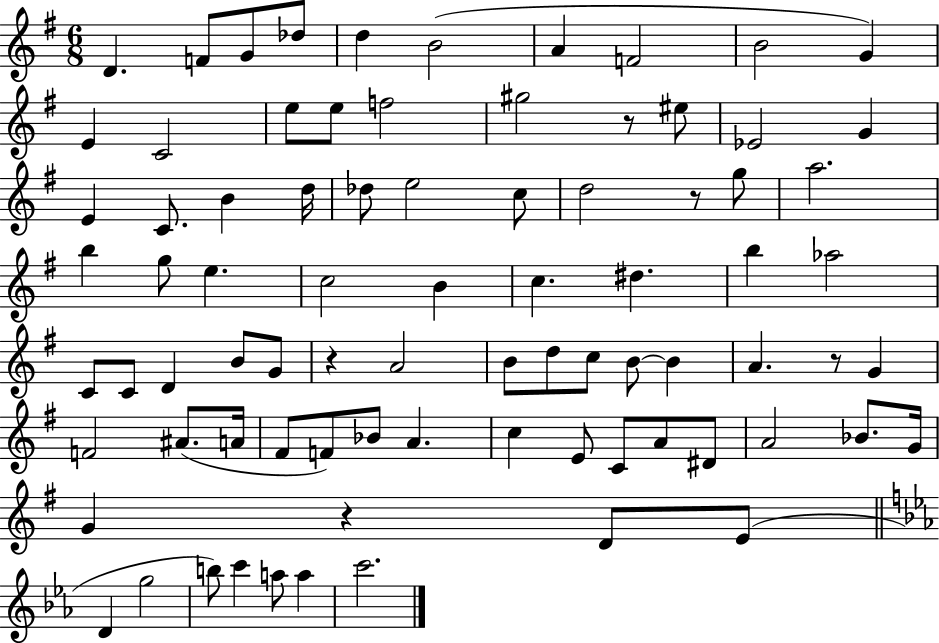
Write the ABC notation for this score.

X:1
T:
M:6/8
L:1/8
K:G
D3 =F G _d | d2 (B4 | A2 =F4 | B4 G2) |
E2 C4 | e e =f4 | ^g4 z ^e | _E4 G2 |
E2 C3/2 B2 d/2 | _d e4 c | d4 z g | a6 |
b2 g e3 | c4 B2 | c3 ^d3 | b2 _a4 |
C C D2 B G | z2 A4 | B d c B- B2 | A3 z G2 |
=F4 (^A3/2 =A/2 | F =F) _B A3 | c2 E C A ^D | A4 _B3/2 G/2 |
G2 z2 D (E ||
K:Eb
D2 g4 | =b) c'2 =a =a2 | c'6 |]